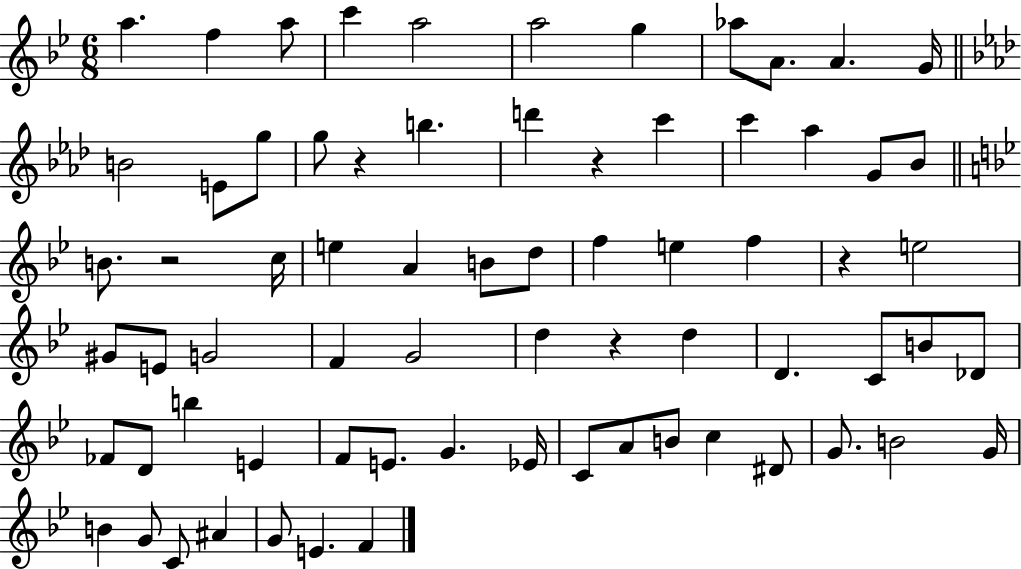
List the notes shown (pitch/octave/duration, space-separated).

A5/q. F5/q A5/e C6/q A5/h A5/h G5/q Ab5/e A4/e. A4/q. G4/s B4/h E4/e G5/e G5/e R/q B5/q. D6/q R/q C6/q C6/q Ab5/q G4/e Bb4/e B4/e. R/h C5/s E5/q A4/q B4/e D5/e F5/q E5/q F5/q R/q E5/h G#4/e E4/e G4/h F4/q G4/h D5/q R/q D5/q D4/q. C4/e B4/e Db4/e Fb4/e D4/e B5/q E4/q F4/e E4/e. G4/q. Eb4/s C4/e A4/e B4/e C5/q D#4/e G4/e. B4/h G4/s B4/q G4/e C4/e A#4/q G4/e E4/q. F4/q